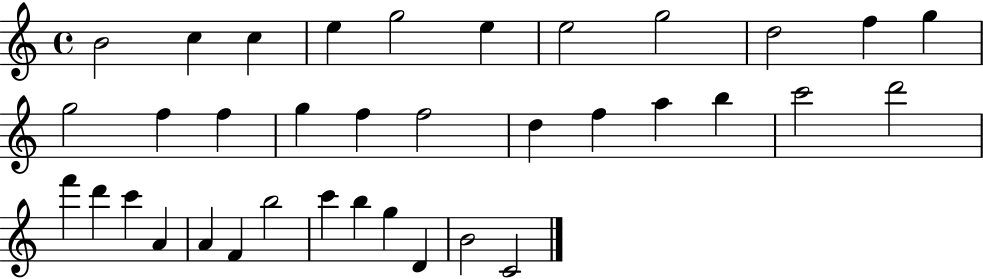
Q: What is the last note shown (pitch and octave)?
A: C4